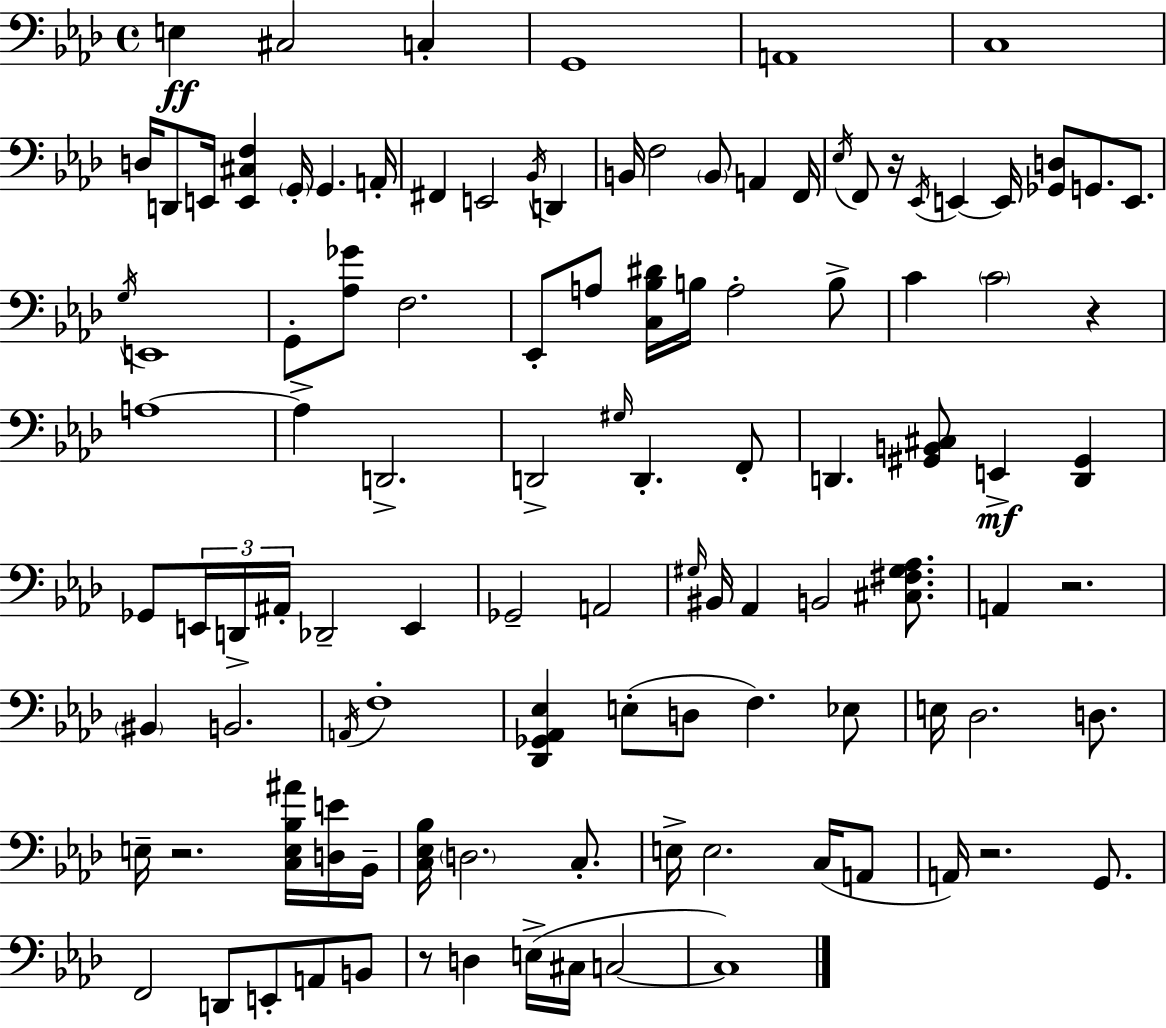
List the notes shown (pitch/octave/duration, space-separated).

E3/q C#3/h C3/q G2/w A2/w C3/w D3/s D2/e E2/s [E2,C#3,F3]/q G2/s G2/q. A2/s F#2/q E2/h {Bb2/s} D2/q B2/s F3/h B2/e A2/q F2/s {Eb3/s} F2/e R/s {Eb2/s} E2/q E2/s [Gb2,D3]/e G2/e. E2/e. {G3/s} E2/w G2/e [Ab3,Gb4]/e F3/h. Eb2/e A3/e [C3,Bb3,D#4]/s B3/s A3/h B3/e C4/q C4/h R/q A3/w A3/q D2/h. D2/h {G#3/s} D2/q. F2/e D2/q. [G#2,B2,C#3]/e E2/q [D2,G#2]/q Gb2/e 3(E2/s D2/s A#2/s) Db2/h E2/q Gb2/h A2/h {G#3/s} B#2/s Ab2/q B2/h [C#3,F#3,G#3,Ab3]/e. A2/q R/h. B#2/q B2/h. {A2/s} F3/w [Db2,Gb2,Ab2,Eb3]/q E3/e D3/e F3/q. Eb3/e E3/s Db3/h. D3/e. E3/s R/h. [C3,E3,Bb3,A#4]/s [D3,E4]/s Bb2/s [C3,Eb3,Bb3]/s D3/h. C3/e. E3/s E3/h. C3/s A2/e A2/s R/h. G2/e. F2/h D2/e E2/e A2/e B2/e R/e D3/q E3/s C#3/s C3/h C3/w